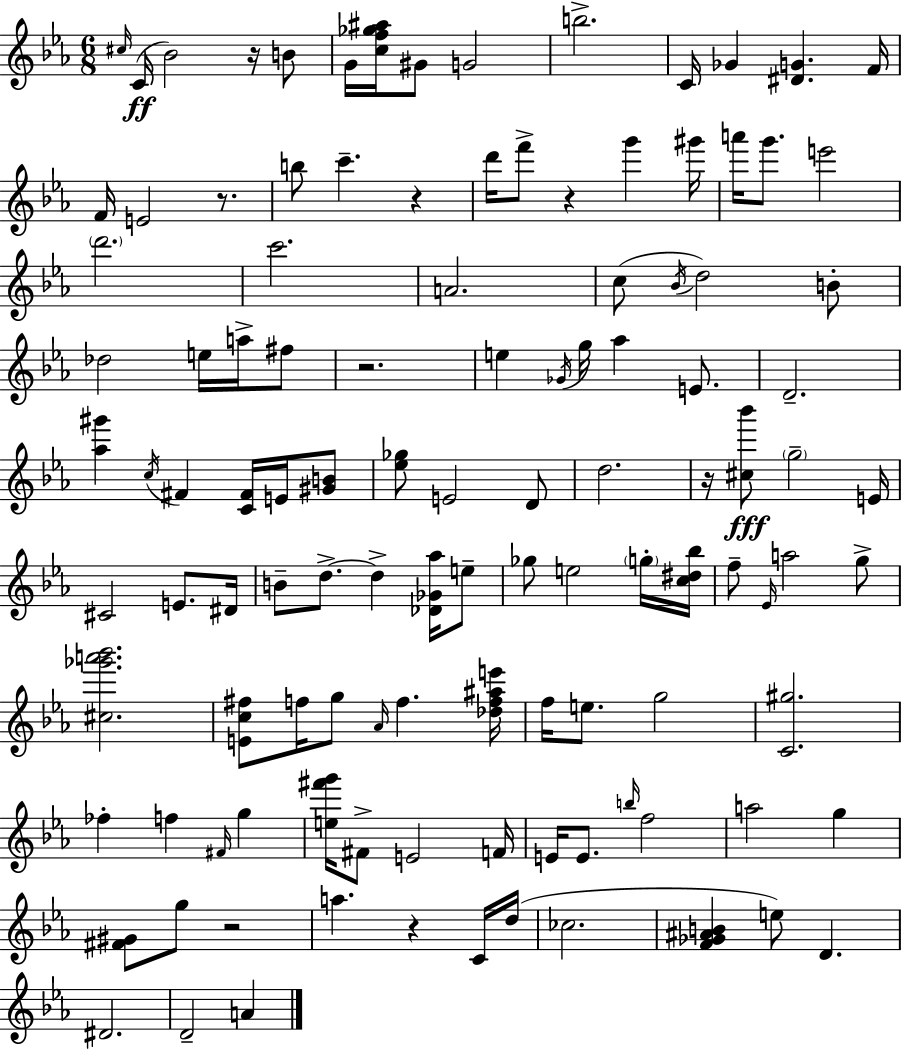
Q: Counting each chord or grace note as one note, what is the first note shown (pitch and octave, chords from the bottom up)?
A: C#5